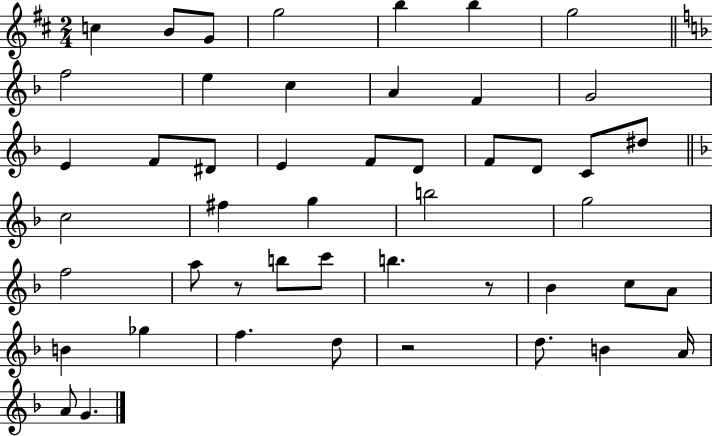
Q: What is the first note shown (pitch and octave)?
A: C5